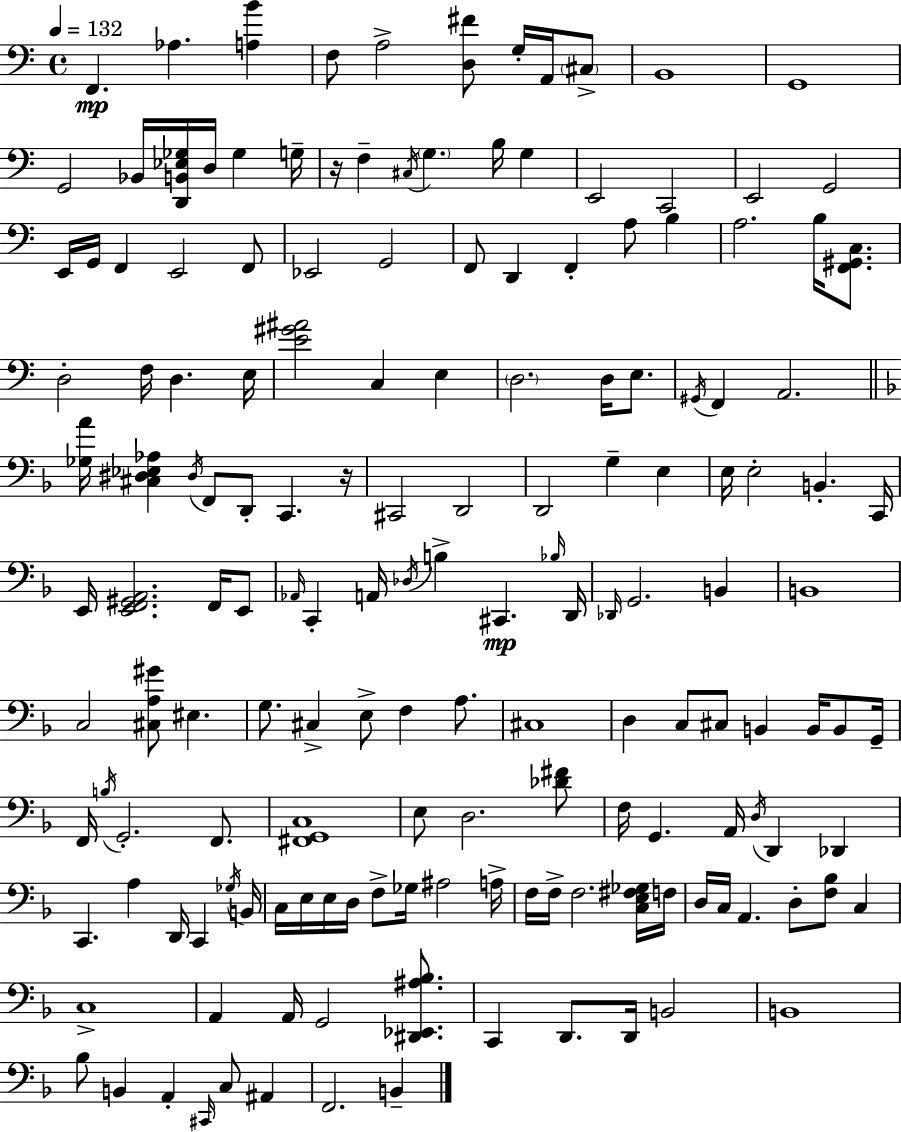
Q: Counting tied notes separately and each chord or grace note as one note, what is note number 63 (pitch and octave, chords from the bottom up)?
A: D2